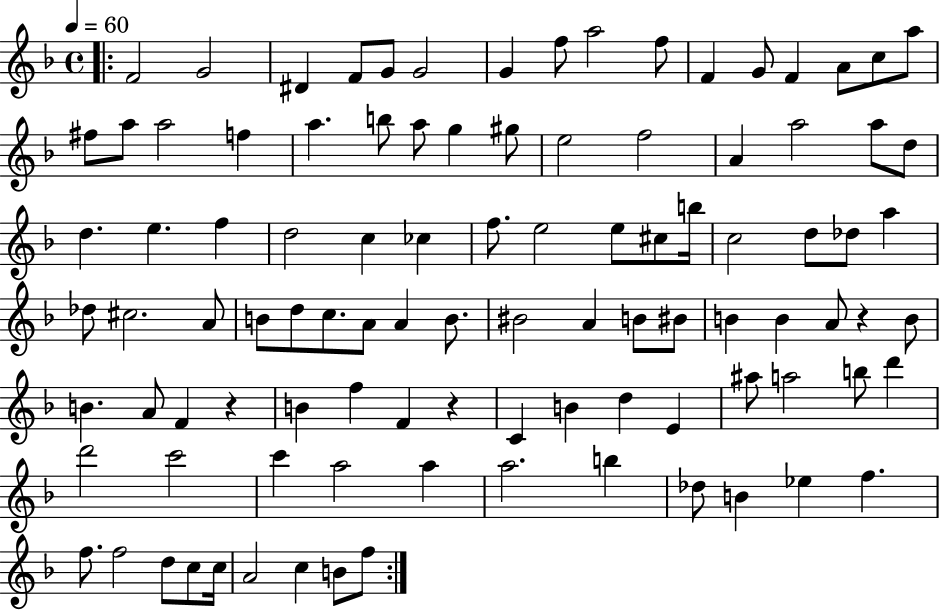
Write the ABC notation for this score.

X:1
T:
M:C
L:1/8
Q:1/4=60
K:F
|: F4 G4 | ^D2 F G G4 | G2 f a4 f | F2 G F2 A c a |
^f a a4 =f2 | a3 =b a g2 ^g | e4 f4 | A2 a4 a d |
d3 e3 f2 | d4 c2 _c2 | f3/2 e4 e ^c =b/2 | c4 d _d a2 |
_d ^c6 A | =B d c3/2 A A2 =B3/2 | ^B4 A2 =B ^B | =B2 =B2 A z2 =B |
=B3 A F2 z2 | =B2 f2 F2 z2 | C2 =B2 d2 E2 | ^a =a4 =b d'2 |
d'4 c'4 | c'2 a4 a2 | a6 =b2 | _d =B2 _e2 f3 |
f3/2 f4 d c c/2 | A4 c2 =B f :|